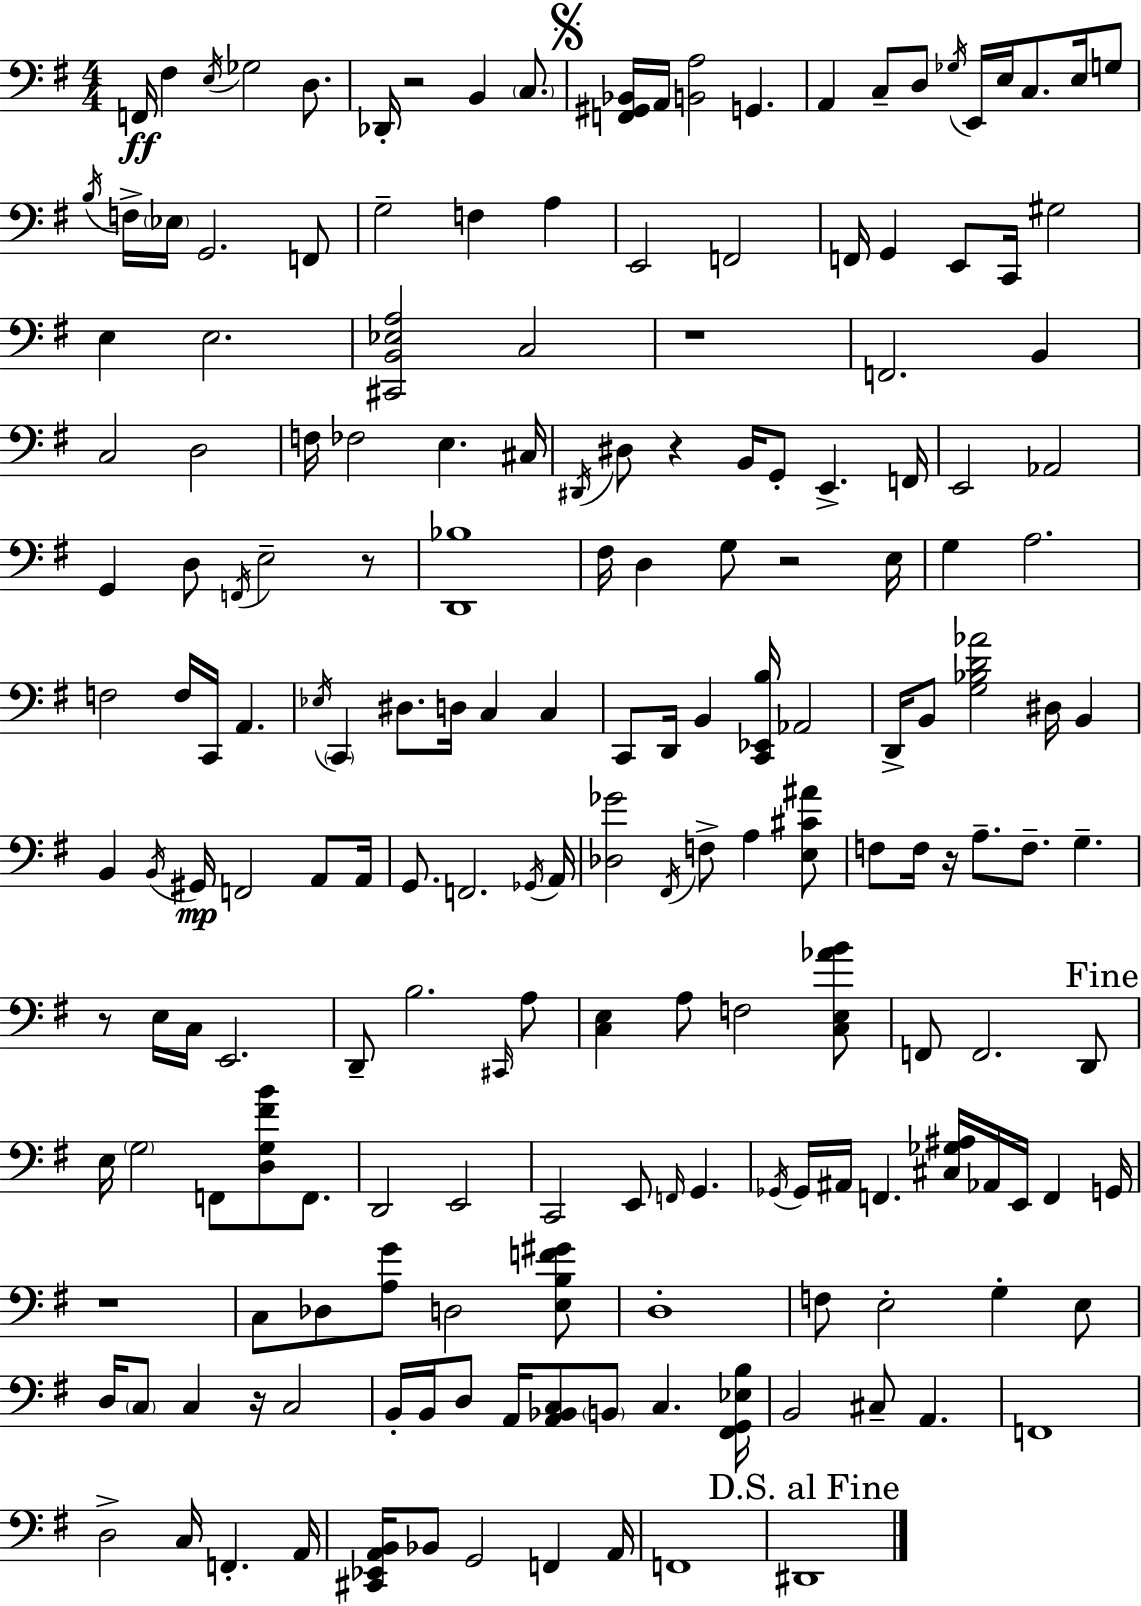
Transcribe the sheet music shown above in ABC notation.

X:1
T:
M:4/4
L:1/8
K:Em clef=bass
!ff!=F,,/2 ^F,2 {/E,/2} _G,4 D,3/2 | ._D,,/2 z4 B,,2 C,3/2 !segno!| [=F,,^G,,_B,,]/2 A,,/2 [=B,,A,]4 =G,,3 | A,,2 !tenuto!C, D, {/_G,/2} E,,/2 E,/2 C,3/2 E,/2 =G, |
{/B,/2} !accent!=F,/2 _E,/2 G,,6 =F,, | !tenuto!G,4 =F,2 A,2 | E,,4 =F,,4 | =F,,/2 G,,2 E,, C,,/2 ^G,4 |
E,2 E,6 | [^C,,B,,_E,A,]4 =C,4 | z8 | =F,,6 B,,2 |
C,4 D,4 | =F,/2 _F,4 E,3 ^C,/2 | {/^D,,/2} ^D, z2 B,,/2 .G,, !accent!E,,3 =F,,/2 | E,,4 _A,,4 |
G,,2 D, {/=F,,/2} !tenuto!E,4 z | [D,,_B,]8 | F,/2 D,2 G, z4 E,/2 | G,2 A,6 |
=F,4 =F,/2 C,,/2 A,,3 | {/_E,/2} C,,2 ^D,3/2 =D,/2 C,2 C,2 | C,, D,,/2 B,,2 [C,,_E,,B,]/2 _A,,4 | !accent!D,,/2 B,, [G,_B,D_A]4 ^D,/2 =B,,2 |
B,,2 {/B,,/2} !mp!^G,,/2 =F,,4 A,, A,,/2 | G,,3/2 =F,,6 {/_G,,/2} A,,/2 | [_D,_G]4 {/F,,/2} !accent!=F, A,2 [E,^C^A] | =F, =F,/2 z/2 !tenuto!A,3/2 !tenuto!=F,3/2 !tenuto!G,3 |
z E,/2 C,/2 E,,6 | !tenuto!D,, B,6 {^C,,/2} A, | [C,E,]2 A, =F,4 [C,E,_AB] | =F,, =F,,6 D,, "^Fine"|
E,/2 G,4 =F,, [D,G,^FB] =F,,3/2 | D,,4 E,,4 | C,,4 E,, {=F,,/2} G,,3 | {/_G,,/2} _G,,/2 ^A,,/2 =F,,3 [^C,_G,^A,]/2 _A,,/2 E,,/2 =F,,2 =G,,/2 |
z8 | C, _D, [A,G] =D,4 [E,B,=F^G] | .D,8 | =F, .E,4 .G,2 E, |
D,/2 C, C,2 z/2 C,4 | .B,,/2 B,,/2 D, A,,/2 [A,,_B,,C,] =B,, C,3 [F,,G,,_E,=B,]/2 | B,,4 !tenuto!^C, A,,3 | =F,,8 |
!accent!D,4 C,/2 .=F,,3 A,,/2 | [^C,,_E,,A,,B,,]/2 _B,, G,,4 =F,,2 A,,/2 | =F,,8 | ^D,,8 "^D.S. al Fine"|]